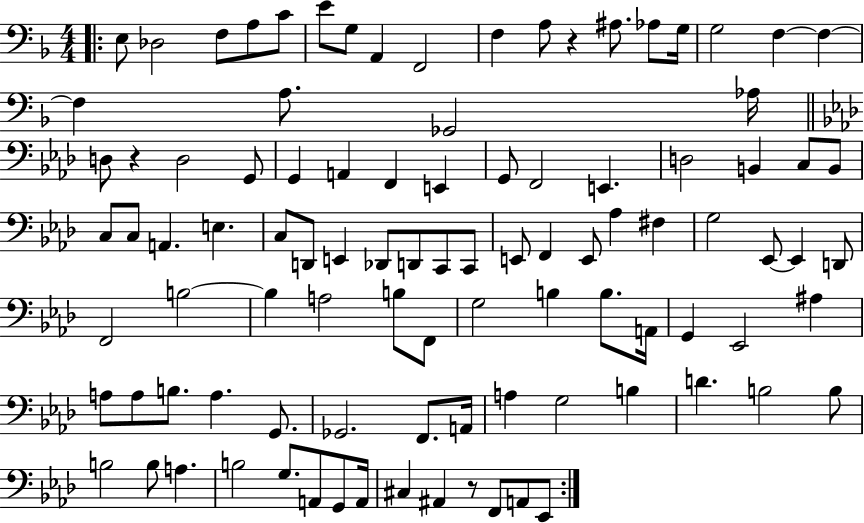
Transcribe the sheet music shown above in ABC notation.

X:1
T:
M:4/4
L:1/8
K:F clef=bass
|: E, _D,4 F, A, C | E G, A,,2 F,,4 | F,2 A, z2 ^A,3/2 _A, G,/2 | G,4 F,2- F,2- |
F,2 A,3/2 _G,,4 _A,/2 ||
K:Ab clef=bass
=D, z2 =D,4 G,, | G,,2 =A,,2 F,,2 =E,,2 | G,, F,,4 =E,,3 | =D,4 =B,,2 C, =B,, |
C, C, =A,,3 =E,3 | C, =D,, =E,,2 _D,, =D,, C,, C,, | =E,, F,,2 =E,, A,2 ^F,2 | G,4 E,,- E,,2 =D,, |
F,,4 =B,4- | =B,2 =A,4 =B, F,, | G,4 =B,2 =B,3/2 =A,,/2 | G,,2 E,,4 ^A,2 |
=A, =A, =B,3/2 =A,3 G,,3/2 | _G,,6 F,,3/2 =A,,/2 | =A,2 G,4 =B,2 | =D3 =B,4 =B, |
=B,4 =B, =A,3 | =B,4 G,3/2 =A,, G,, =A,,/2 | ^C,2 ^A,,2 z F,, =A,, E,, :|